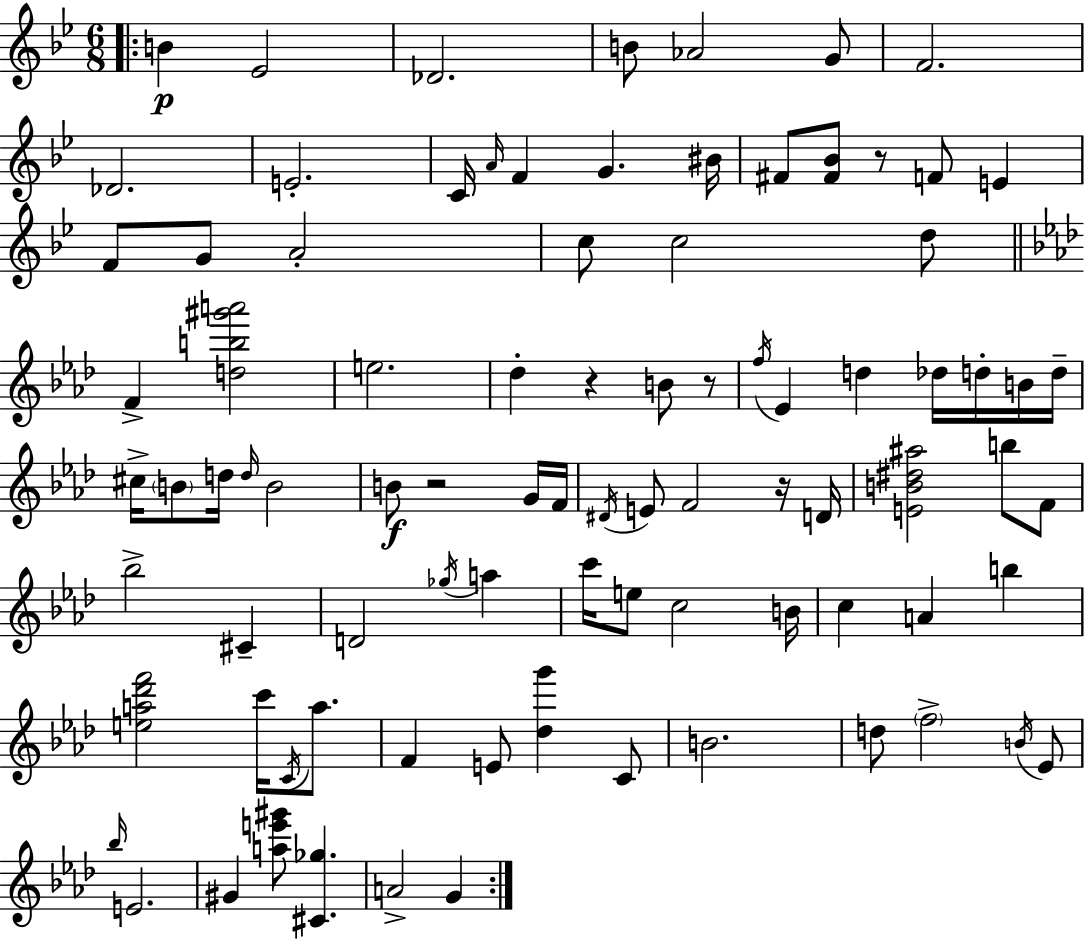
{
  \clef treble
  \numericTimeSignature
  \time 6/8
  \key bes \major
  \repeat volta 2 { \bar ".|:" b'4\p ees'2 | des'2. | b'8 aes'2 g'8 | f'2. | \break des'2. | e'2.-. | c'16 \grace { a'16 } f'4 g'4. bis'16 | fis'8 <fis' bes'>8 r8 f'8 e'4 | \break f'8 g'8 a'2-. | c''8 c''2 d''8 | \bar "||" \break \key aes \major f'4-> <d'' b'' gis''' a'''>2 | e''2. | des''4-. r4 b'8 r8 | \acciaccatura { f''16 } ees'4 d''4 des''16 d''16-. b'16 d''16-- | \break cis''16-> \parenthesize b'8 d''16 \grace { d''16 } b'2 | b'8\f r2 g'16 f'16 | \acciaccatura { dis'16 } e'8 f'2 r16 d'16 | <e' b' dis'' ais''>2 b''8 f'8 | \break bes''2-> cis'4-- | d'2 \acciaccatura { ges''16 } a''4 | c'''16 e''8 c''2 b'16 | c''4 a'4 b''4 | \break <e'' a'' des''' f'''>2 c'''16 \acciaccatura { c'16 } a''8. | f'4 e'8 <des'' g'''>4 c'8 | b'2. | d''8 \parenthesize f''2-> \acciaccatura { b'16 } ees'8 | \break \grace { bes''16 } e'2. | gis'4 <a'' e''' gis'''>8 <cis' ges''>4. | a'2-> g'4 | }
}